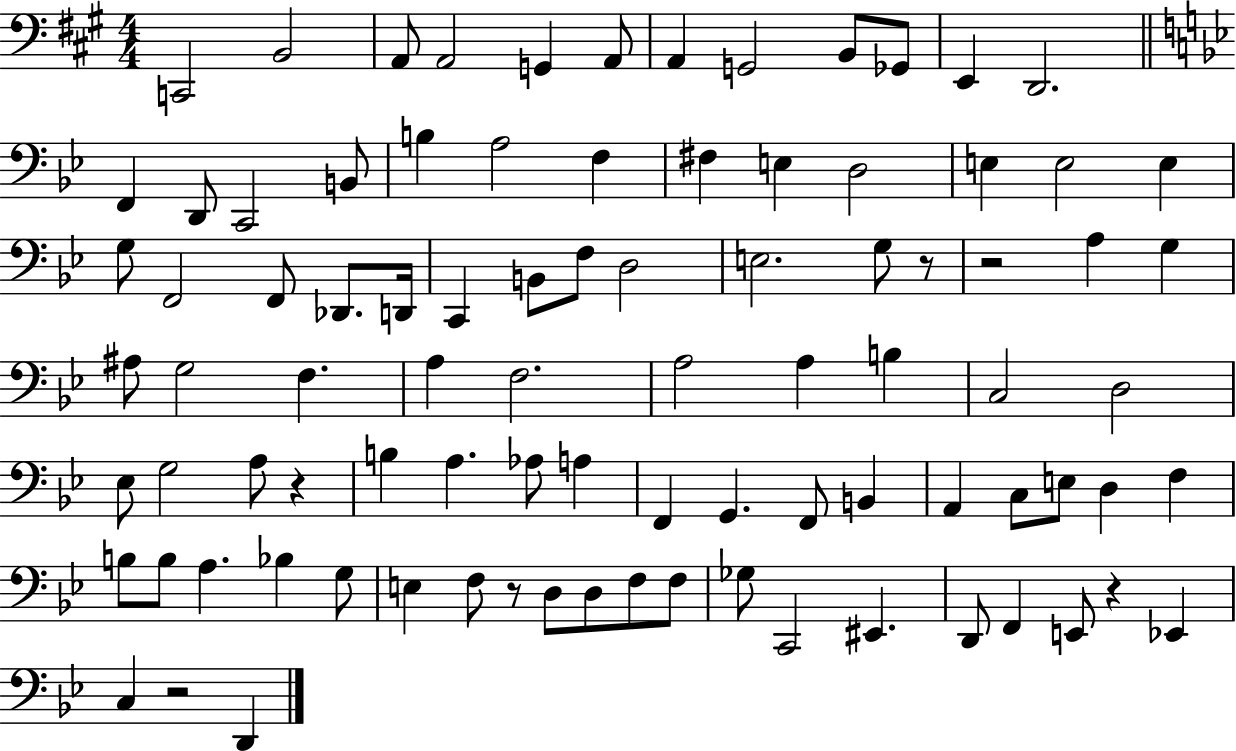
C2/h B2/h A2/e A2/h G2/q A2/e A2/q G2/h B2/e Gb2/e E2/q D2/h. F2/q D2/e C2/h B2/e B3/q A3/h F3/q F#3/q E3/q D3/h E3/q E3/h E3/q G3/e F2/h F2/e Db2/e. D2/s C2/q B2/e F3/e D3/h E3/h. G3/e R/e R/h A3/q G3/q A#3/e G3/h F3/q. A3/q F3/h. A3/h A3/q B3/q C3/h D3/h Eb3/e G3/h A3/e R/q B3/q A3/q. Ab3/e A3/q F2/q G2/q. F2/e B2/q A2/q C3/e E3/e D3/q F3/q B3/e B3/e A3/q. Bb3/q G3/e E3/q F3/e R/e D3/e D3/e F3/e F3/e Gb3/e C2/h E#2/q. D2/e F2/q E2/e R/q Eb2/q C3/q R/h D2/q